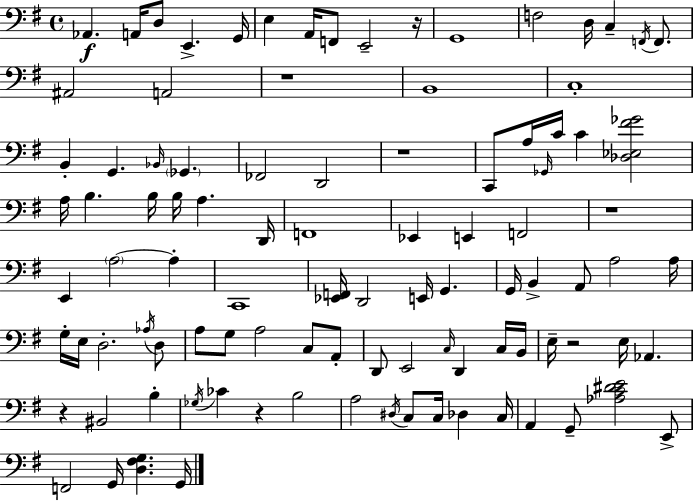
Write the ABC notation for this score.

X:1
T:
M:C
L:1/8
K:Em clef=bass
!f!_A,,3 =A,,/2 D, !accent!E,,3 G,,/2 | E,2 A,,/2 =F,, !tenuto!E,,4 z/2 | G,,8 | =F,4 D,/2 !tenuto!C,2 {/=F,,/2} =F,,3/2 |
^A,,4 =A,,4 | z8 | B,,8 | .C,8 |
.B,,2 G,,3 {_B,,/2} _G,,3 | _F,,4 D,,4 | z8 | C,, A,/2 {_G,,/2} C/2 C2 [_D,_E,F_G]4 |
A,/2 B,3 B,/2 B,/2 A,3 D,,/2 | =F,,8 | _E,,2 =E,,2 =F,,4 | z8 |
E,,2 A,4- .A,2 | C,,8 | [_E,,=F,,]/2 D,,4 =E,,/2 G,,3 | G,,/2 !accent!B,,2 A,, A,4 A,/2 |
.G,/2 E,/2 .D,6 {/_A,/2} D, | A, G, A,4 C, .A,, | D,, E,,4 {C,/2} D,,2 C,/2 B,,/2 | !tenuto!E,/2 z4 E,/2 _A,,3 |
z2 ^B,,4 .=B,2 | {/_G,/2} _C2 z2 B,4 | A,4 {/^D,/2} C, C,/2 _D,2 C,/2 | A,,2 !tenuto!G,, [_A,C^DE]4 !accent!E,, |
=F,,4 G,,/2 [D,^F,G,]3 G,,/2 |]